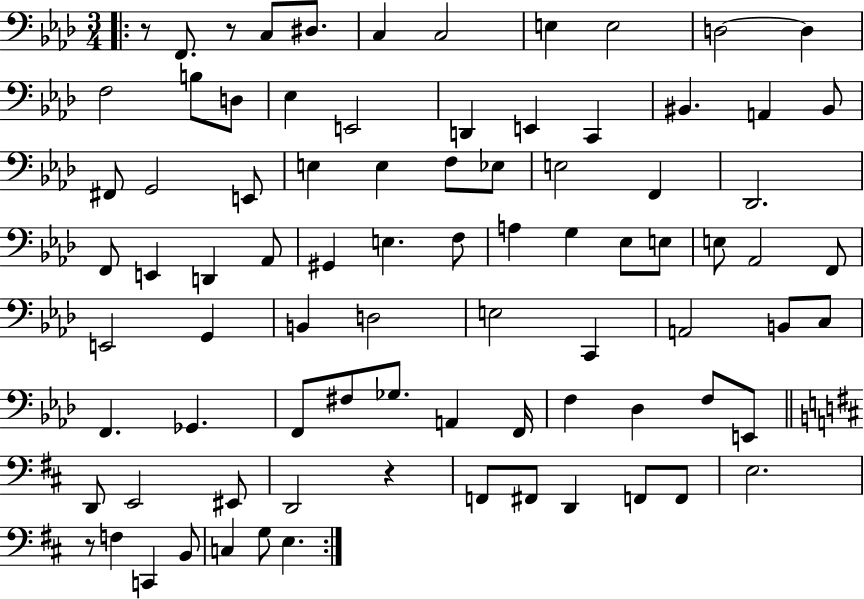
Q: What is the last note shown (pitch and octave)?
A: E3